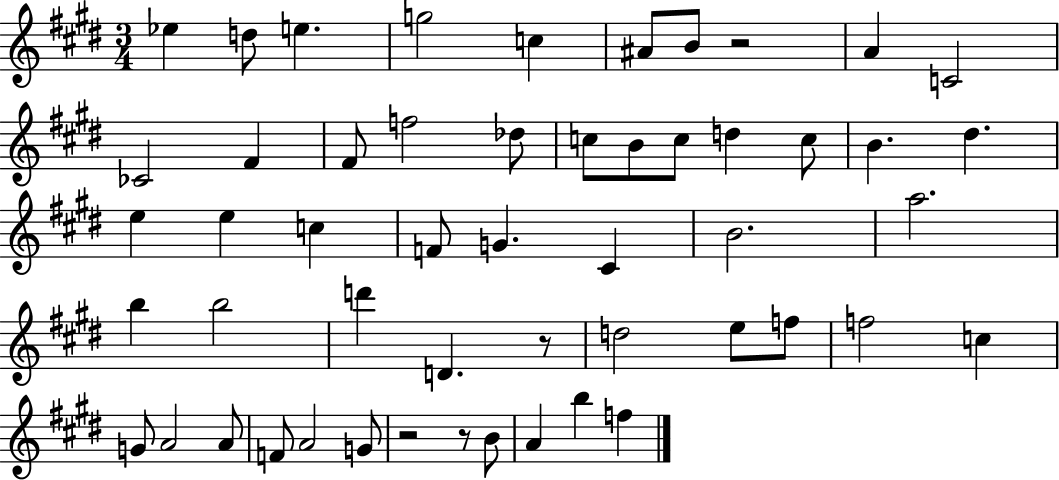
Eb5/q D5/e E5/q. G5/h C5/q A#4/e B4/e R/h A4/q C4/h Cb4/h F#4/q F#4/e F5/h Db5/e C5/e B4/e C5/e D5/q C5/e B4/q. D#5/q. E5/q E5/q C5/q F4/e G4/q. C#4/q B4/h. A5/h. B5/q B5/h D6/q D4/q. R/e D5/h E5/e F5/e F5/h C5/q G4/e A4/h A4/e F4/e A4/h G4/e R/h R/e B4/e A4/q B5/q F5/q